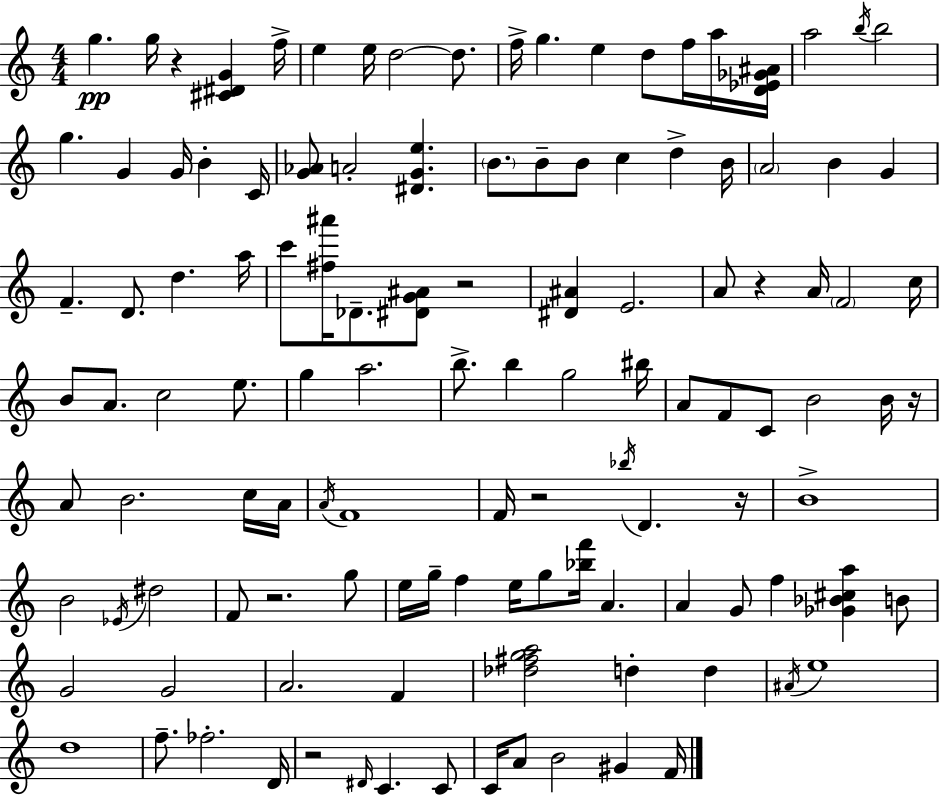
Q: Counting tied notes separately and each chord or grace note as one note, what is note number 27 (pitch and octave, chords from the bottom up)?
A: B4